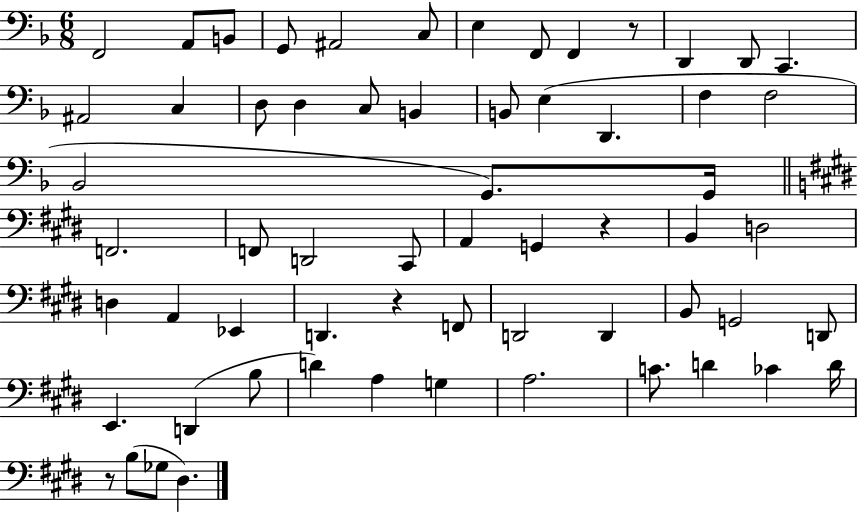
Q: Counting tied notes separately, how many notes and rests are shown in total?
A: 62